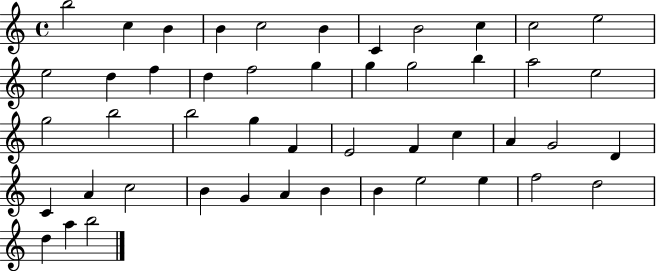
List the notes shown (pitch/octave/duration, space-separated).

B5/h C5/q B4/q B4/q C5/h B4/q C4/q B4/h C5/q C5/h E5/h E5/h D5/q F5/q D5/q F5/h G5/q G5/q G5/h B5/q A5/h E5/h G5/h B5/h B5/h G5/q F4/q E4/h F4/q C5/q A4/q G4/h D4/q C4/q A4/q C5/h B4/q G4/q A4/q B4/q B4/q E5/h E5/q F5/h D5/h D5/q A5/q B5/h